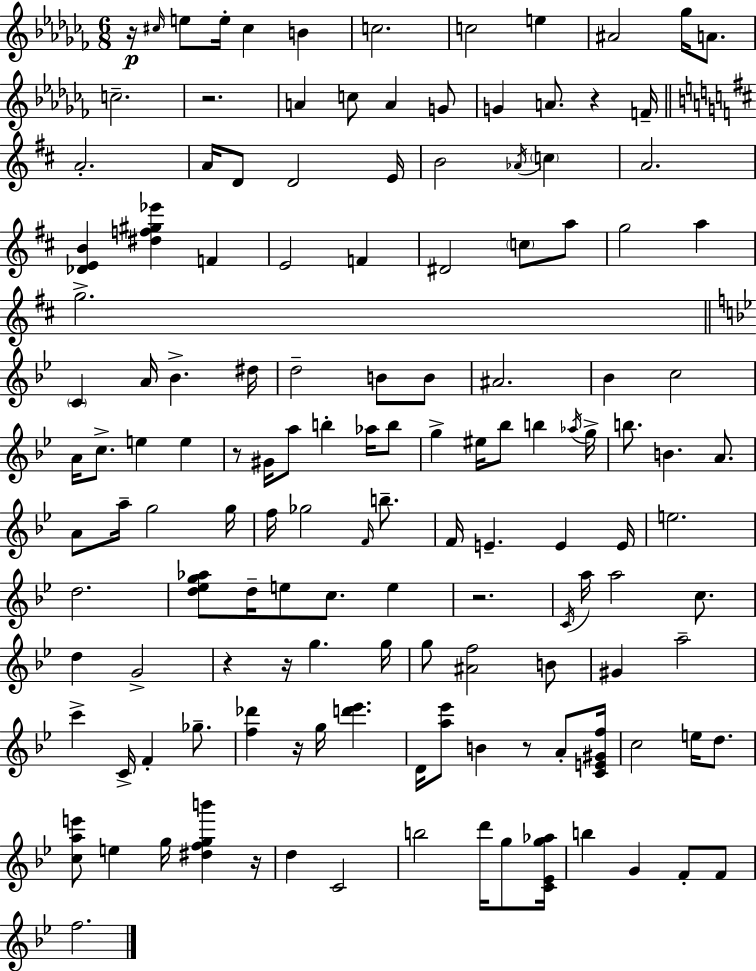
R/s {C#5/s} E5/e E5/s C#5/q B4/q C5/h. C5/h E5/q A#4/h Gb5/s A4/e. C5/h. R/h. A4/q C5/e A4/q G4/e G4/q A4/e. R/q F4/s A4/h. A4/s D4/e D4/h E4/s B4/h {Ab4/s} C5/q A4/h. [Db4,E4,B4]/q [D#5,F5,G#5,Eb6]/q F4/q E4/h F4/q D#4/h C5/e A5/e G5/h A5/q G5/h. C4/q A4/s Bb4/q. D#5/s D5/h B4/e B4/e A#4/h. Bb4/q C5/h A4/s C5/e. E5/q E5/q R/e G#4/s A5/e B5/q Ab5/s B5/e G5/q E#5/s Bb5/e B5/q {Ab5/s} G5/s B5/e. B4/q. A4/e. A4/e A5/s G5/h G5/s F5/s Gb5/h {F4/s} B5/e. F4/s E4/q. E4/q E4/s E5/h. D5/h. [D5,Eb5,G5,Ab5]/e D5/s E5/e C5/e. E5/q R/h. {C4/s} A5/s A5/h C5/e. D5/q G4/h R/q R/s G5/q. G5/s G5/e [A#4,F5]/h B4/e G#4/q A5/h C6/q C4/s F4/q Gb5/e. [F5,Db6]/q R/s G5/s [D6,Eb6]/q. D4/s [A5,Eb6]/e B4/q R/e A4/e [C4,E4,G#4,F5]/s C5/h E5/s D5/e. [C5,A5,E6]/e E5/q G5/s [D#5,F5,G5,B6]/q R/s D5/q C4/h B5/h D6/s G5/e [C4,Eb4,G5,Ab5]/s B5/q G4/q F4/e F4/e F5/h.